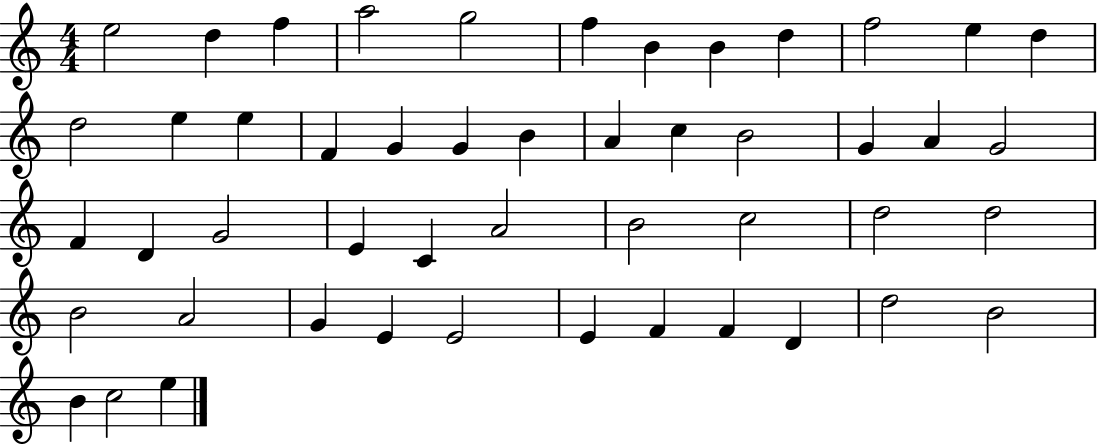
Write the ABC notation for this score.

X:1
T:
M:4/4
L:1/8
K:C
e4 d2 f2 | a4 g4 | f2 B2 B2 d2 | f4 e2 d2 |
d4 e2 e2 | F2 G2 G2 B2 | A2 c2 B4 | G2 A2 G4 |
F2 D2 G4 | E2 C2 A4 | B4 c4 | d4 d4 |
B4 A4 | G2 E2 E4 | E2 F2 F2 D2 | d4 B4 |
B2 c4 e2 |]